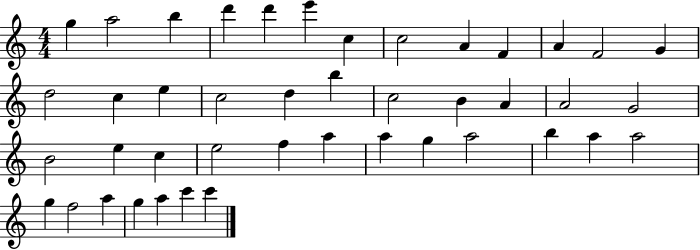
X:1
T:
M:4/4
L:1/8
K:C
g2 a4 b2 | d'2 d'2 e'2 c2 | c4 A2 F2 | A2 F4 G2 |
d4 c2 e2 | c4 d2 b2 | c4 B2 A2 | A4 G4 |
B4 e2 c2 | e4 f2 a2 | a2 g2 a4 | b2 a2 a4 |
g2 f4 a2 | g2 a2 c'2 c'2 |]